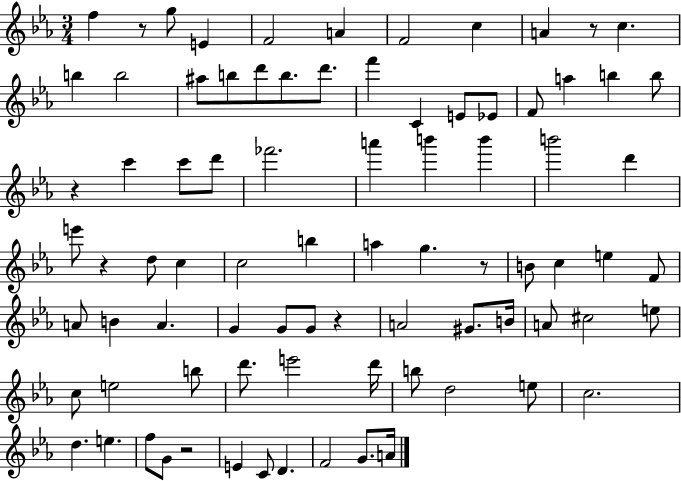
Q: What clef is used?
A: treble